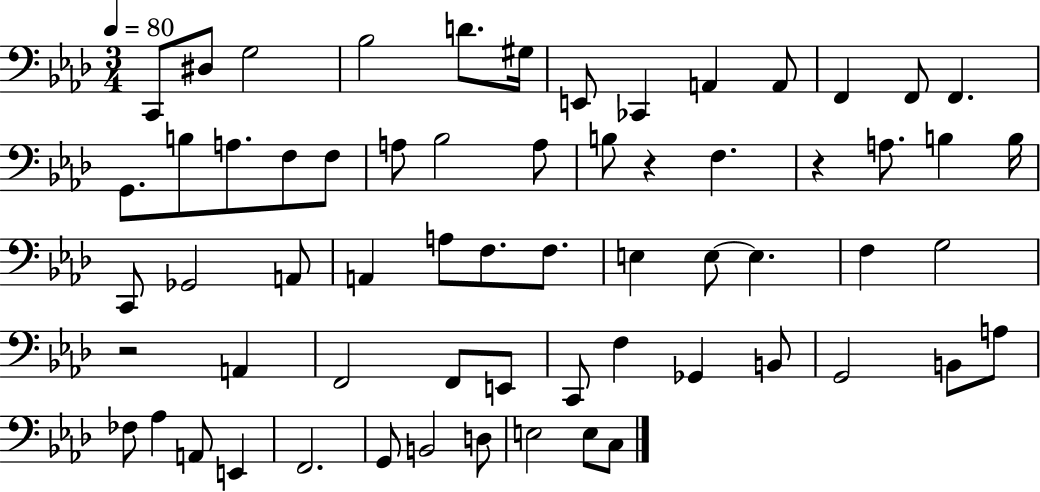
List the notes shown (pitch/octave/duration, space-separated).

C2/e D#3/e G3/h Bb3/h D4/e. G#3/s E2/e Cb2/q A2/q A2/e F2/q F2/e F2/q. G2/e. B3/e A3/e. F3/e F3/e A3/e Bb3/h A3/e B3/e R/q F3/q. R/q A3/e. B3/q B3/s C2/e Gb2/h A2/e A2/q A3/e F3/e. F3/e. E3/q E3/e E3/q. F3/q G3/h R/h A2/q F2/h F2/e E2/e C2/e F3/q Gb2/q B2/e G2/h B2/e A3/e Fb3/e Ab3/q A2/e E2/q F2/h. G2/e B2/h D3/e E3/h E3/e C3/e